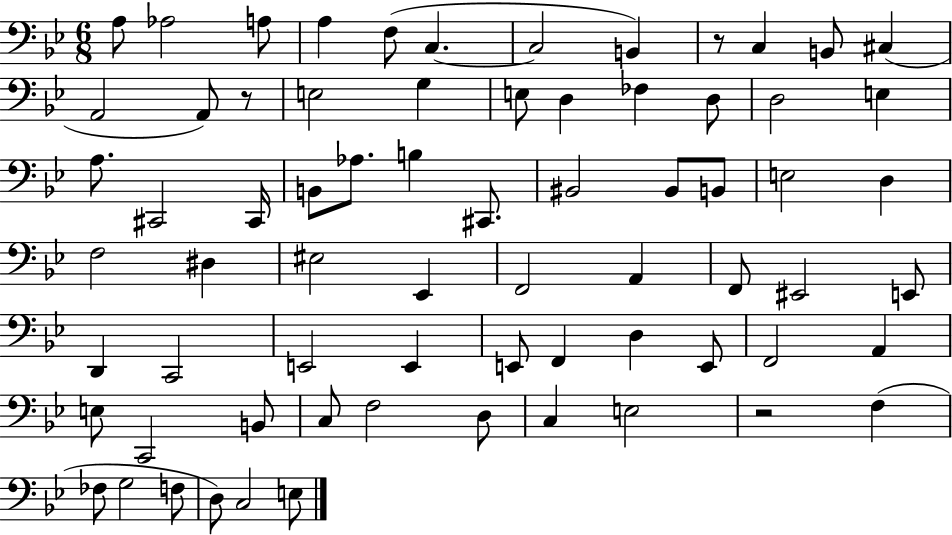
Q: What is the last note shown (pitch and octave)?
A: E3